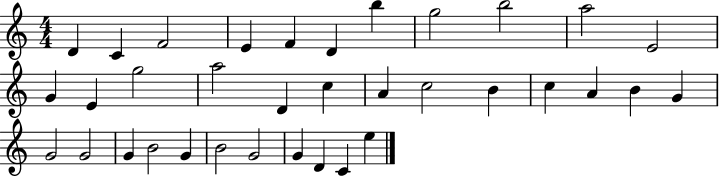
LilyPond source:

{
  \clef treble
  \numericTimeSignature
  \time 4/4
  \key c \major
  d'4 c'4 f'2 | e'4 f'4 d'4 b''4 | g''2 b''2 | a''2 e'2 | \break g'4 e'4 g''2 | a''2 d'4 c''4 | a'4 c''2 b'4 | c''4 a'4 b'4 g'4 | \break g'2 g'2 | g'4 b'2 g'4 | b'2 g'2 | g'4 d'4 c'4 e''4 | \break \bar "|."
}